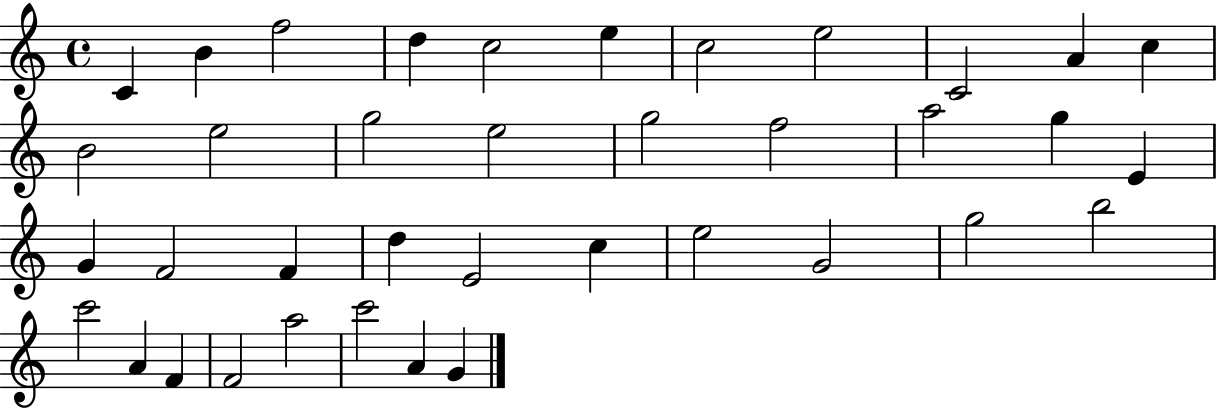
X:1
T:
M:C
L:1/8
K:C
C2 B2 f4 | d2 c4 e2 | c4 e4 | C4 A2 c2 |
B4 e4 | g4 e4 | g4 f4 | a4 g2 E2 |
G2 F4 F2 | d2 E4 c2 | e4 G4 | g4 b4 |
c'4 A2 F2 | F4 a4 | c'4 A2 G2 |]